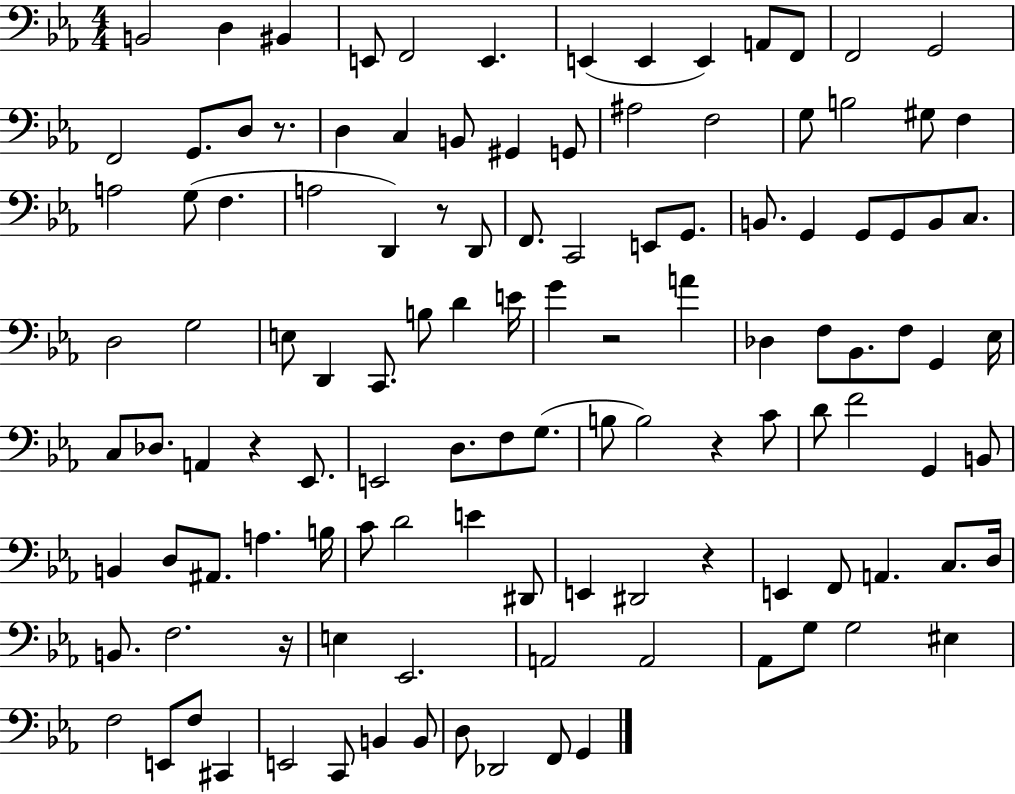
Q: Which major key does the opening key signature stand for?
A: Eb major